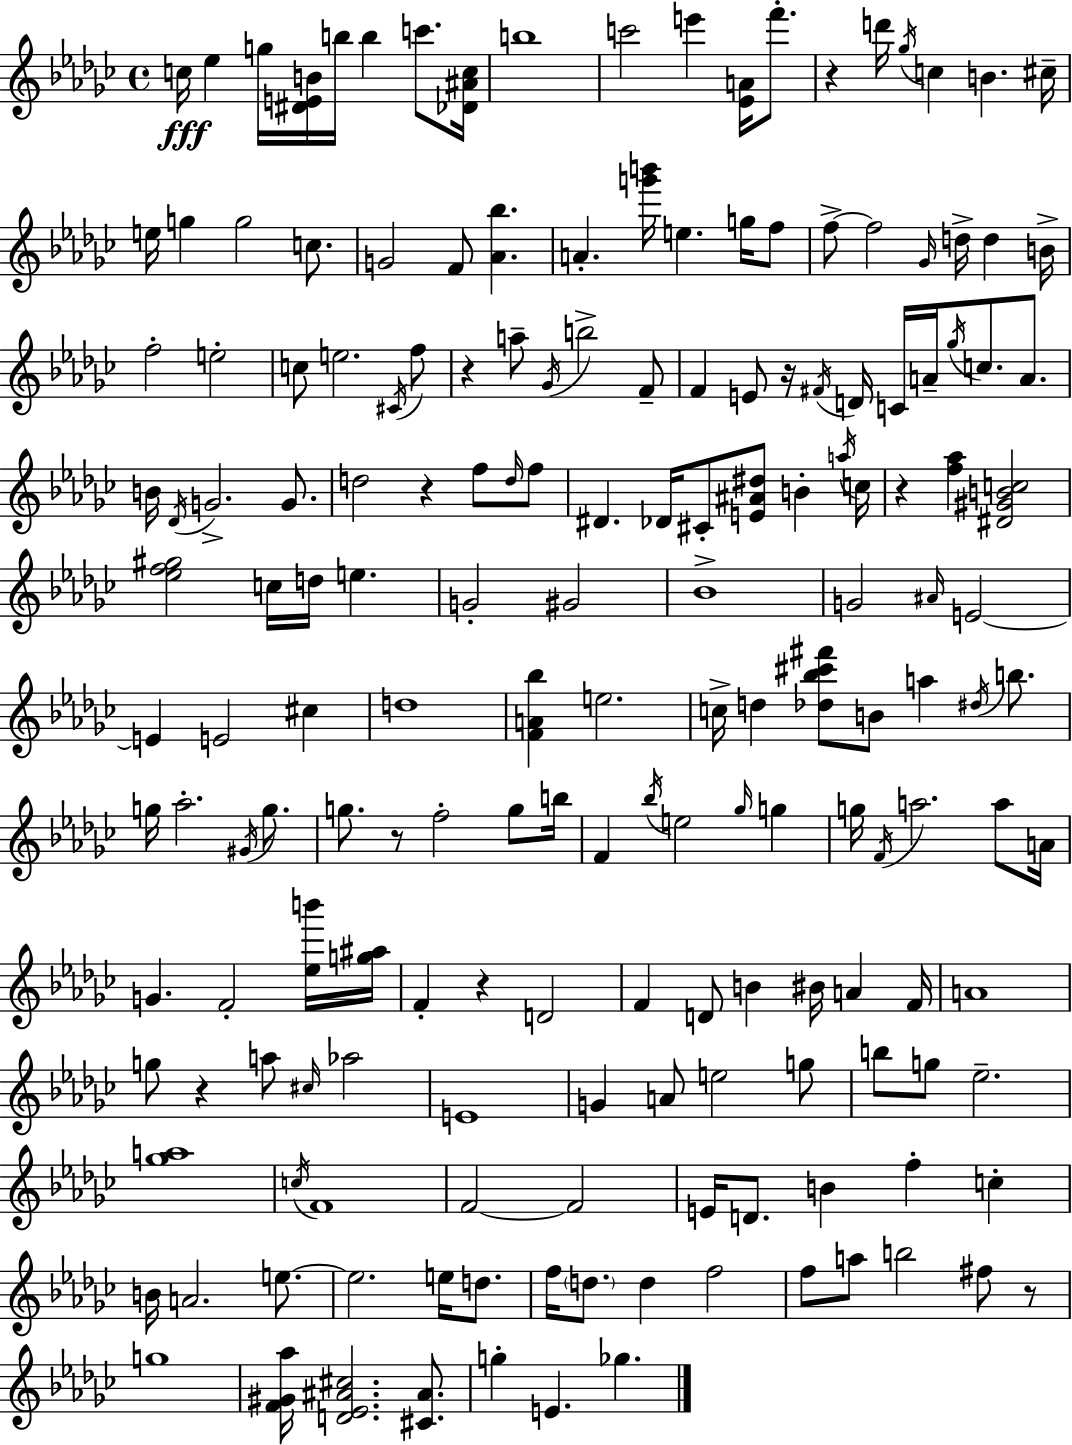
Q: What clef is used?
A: treble